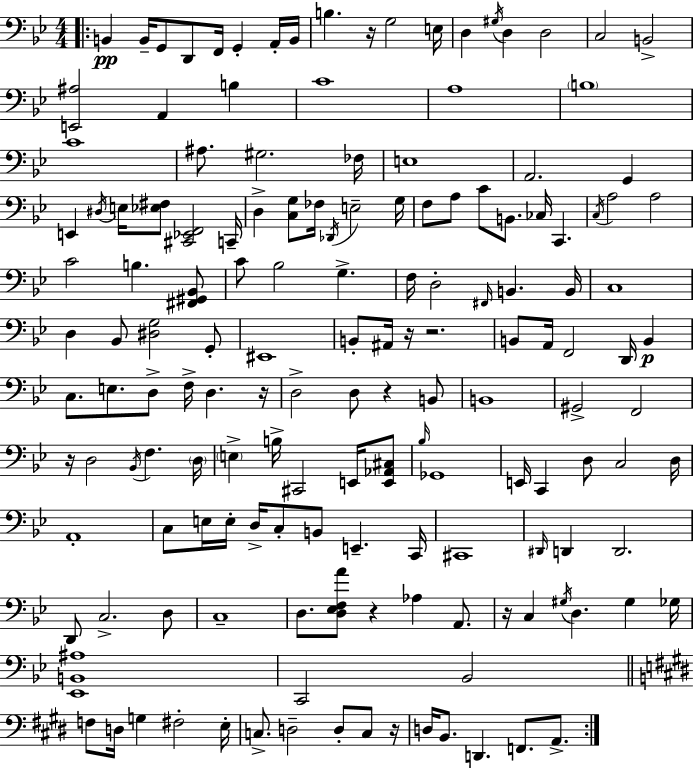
{
  \clef bass
  \numericTimeSignature
  \time 4/4
  \key bes \major
  \repeat volta 2 { \bar ".|:" b,4\pp b,16-- g,8 d,8 f,16 g,4-. a,16-. b,16 | b4. r16 g2 e16 | d4 \acciaccatura { gis16 } d4 d2 | c2 b,2-> | \break <e, ais>2 a,4 b4 | c'1 | a1 | \parenthesize b1 | \break c'1 | ais8. gis2. fes16 | e1 | a,2. g,4 | \break e,4 \acciaccatura { dis16 } e16 <ees fis>8 <cis, ees, f,>2 c,16-- | d4-> <c g>8 fes16 \acciaccatura { des,16 } e2-- g16 | f8 a8 c'8 b,8. ces16 c,4. | \acciaccatura { c16 } a2 a2 | \break c'2 b4. <fis, gis, bes,>8 | c'8 bes2 g4.-> | f16 d2-. \grace { fis,16 } b,4. b,16 | c1 | \break d4 bes,8 <dis g>2 g,8-. | eis,1 | b,8-. ais,16 r16 r2. | b,8 a,16 f,2 d,16 b,4\p | \break c8. e8. d8-> f16-> d4. r16 | d2-> d8 r4 b,8 | b,1 | gis,2-> f,2 | \break r16 d2 \acciaccatura { bes,16 } f4. \parenthesize d16 | \parenthesize e4-> b16-> cis,2 e,16 <e, aes, cis>8 | \grace { bes16 } ges,1 | e,16 c,4 d8 c2 d16 | \break a,1-. | c8 e16 e16-. d16-> c8-. b,8 e,4.-- c,16 | cis,1 | \grace { dis,16 } d,4 d,2. | \break d,8 c2.-> d8 | c1-- | d8. <d ees f a'>8 r4 aes4 a,8. | r16 c4 \acciaccatura { gis16 } d4. gis4 ges16 | \break <ees, b, ais>1 | c,2 bes,2 | \bar "||" \break \key e \major f8 d16 g4 fis2-. e16-. | c8.-> d2-- d8-. c8 r16 | d16 b,8. d,4. f,8. a,8.-> | }
}